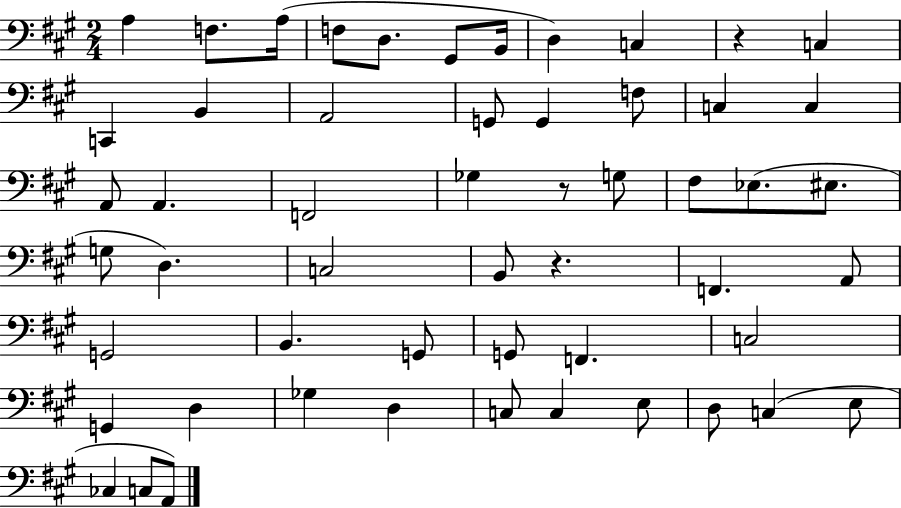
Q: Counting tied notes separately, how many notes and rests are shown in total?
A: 54